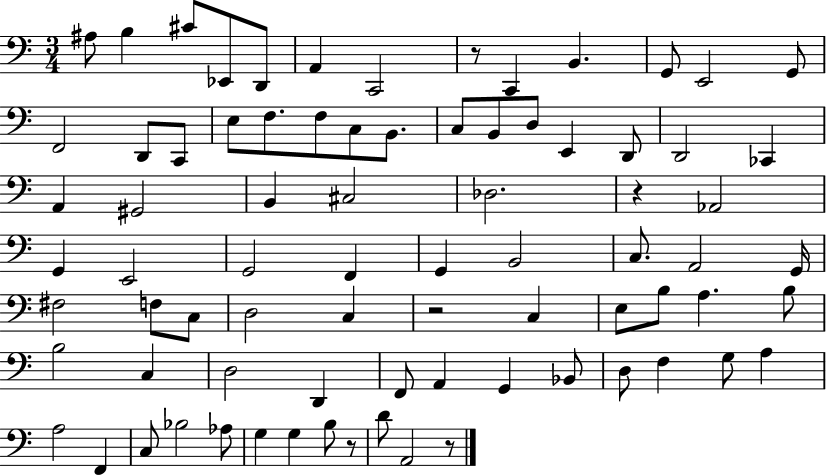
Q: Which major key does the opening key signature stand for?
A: C major